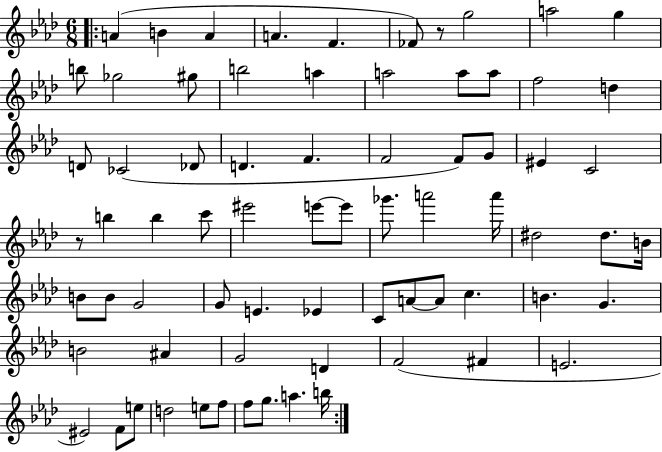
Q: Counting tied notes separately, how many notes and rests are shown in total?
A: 72